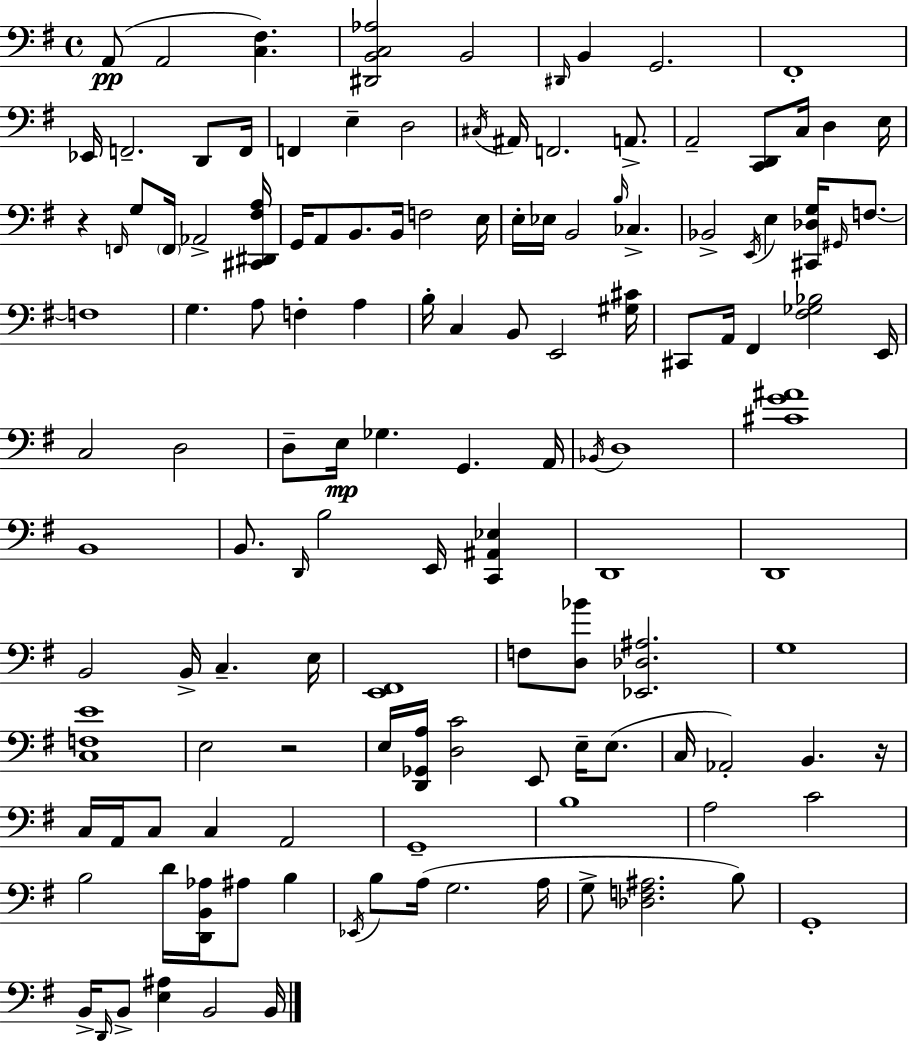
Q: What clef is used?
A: bass